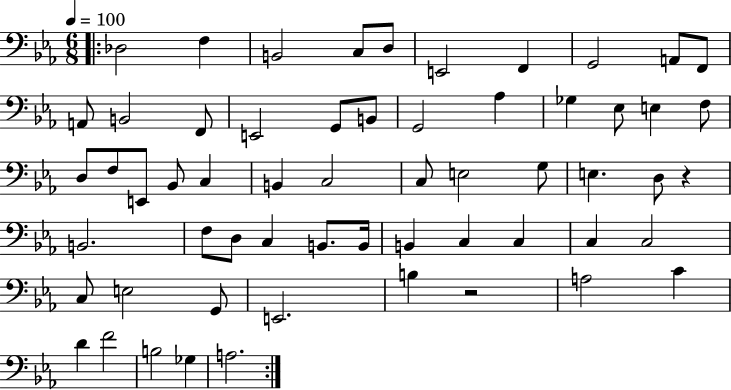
X:1
T:
M:6/8
L:1/8
Q:1/4=100
K:Eb clef=bass
|: _D,4 F,2 | =B,,4 C, D, | =E,,4 F,,2 | G,,4 =A,, F,, |
=A,, =B,,4 F,, | =E,,4 G,, =B,, | G,,4 A,2 | _G,2 E, =E,2 F, |
D, F, =E,, B,, C,2 | =B,,2 C,4 | C, =E,4 G, | =E,3 D, z2 |
=B,,6 | F, D, C,2 =B,,3/2 =B,,/2 | =B,,2 C,2 C,2 | C,2 C,4 |
C, =E,4 G,, | =E,,6 | =B,2 z4 | =A,4 C2 |
D2 F4 | =B,4 _G,2 | =A,6 :|